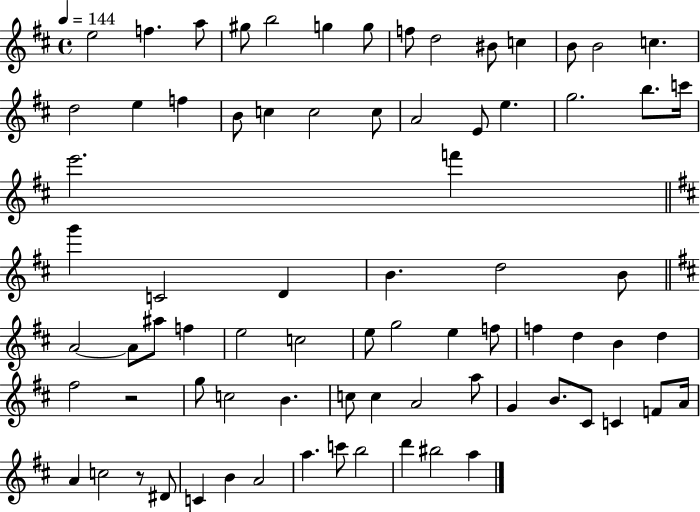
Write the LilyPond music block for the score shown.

{
  \clef treble
  \time 4/4
  \defaultTimeSignature
  \key d \major
  \tempo 4 = 144
  e''2 f''4. a''8 | gis''8 b''2 g''4 g''8 | f''8 d''2 bis'8 c''4 | b'8 b'2 c''4. | \break d''2 e''4 f''4 | b'8 c''4 c''2 c''8 | a'2 e'8 e''4. | g''2. b''8. c'''16 | \break e'''2. f'''4 | \bar "||" \break \key b \minor g'''4 c'2 d'4 | b'4. d''2 b'8 | \bar "||" \break \key b \minor a'2~ a'8 ais''8 f''4 | e''2 c''2 | e''8 g''2 e''4 f''8 | f''4 d''4 b'4 d''4 | \break fis''2 r2 | g''8 c''2 b'4. | c''8 c''4 a'2 a''8 | g'4 b'8. cis'8 c'4 f'8 a'16 | \break a'4 c''2 r8 dis'8 | c'4 b'4 a'2 | a''4. c'''8 b''2 | d'''4 bis''2 a''4 | \break \bar "|."
}